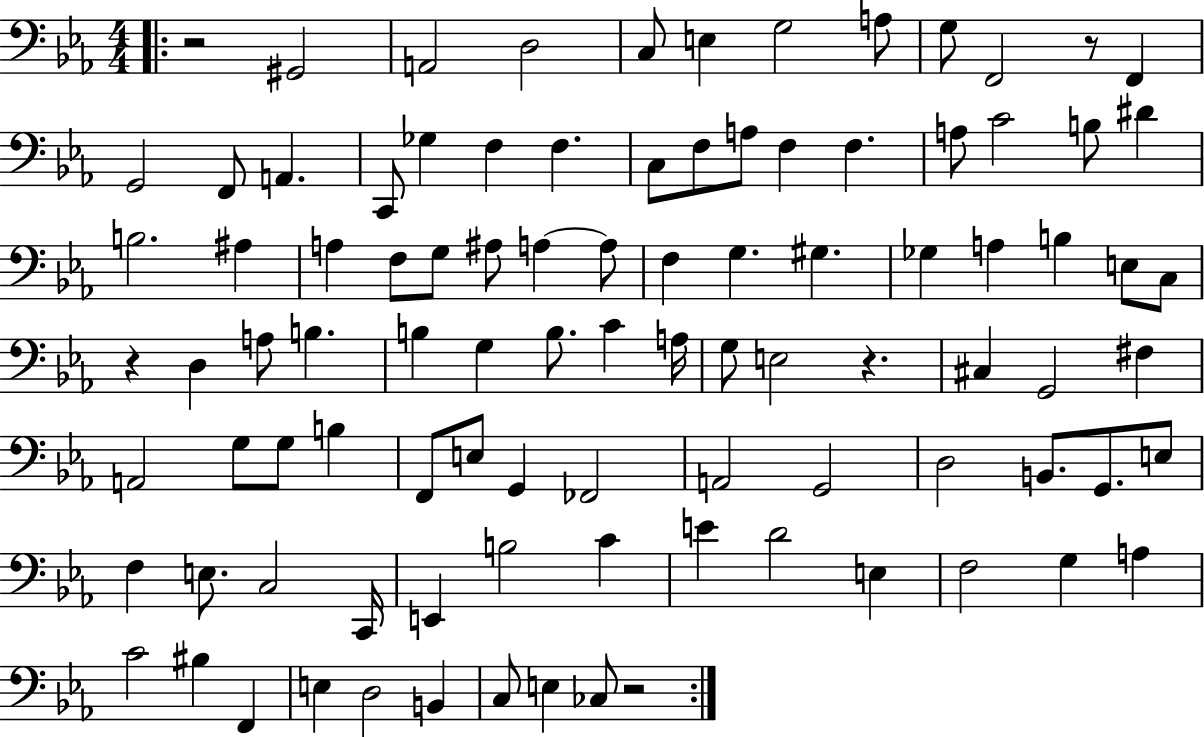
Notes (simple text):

R/h G#2/h A2/h D3/h C3/e E3/q G3/h A3/e G3/e F2/h R/e F2/q G2/h F2/e A2/q. C2/e Gb3/q F3/q F3/q. C3/e F3/e A3/e F3/q F3/q. A3/e C4/h B3/e D#4/q B3/h. A#3/q A3/q F3/e G3/e A#3/e A3/q A3/e F3/q G3/q. G#3/q. Gb3/q A3/q B3/q E3/e C3/e R/q D3/q A3/e B3/q. B3/q G3/q B3/e. C4/q A3/s G3/e E3/h R/q. C#3/q G2/h F#3/q A2/h G3/e G3/e B3/q F2/e E3/e G2/q Fb2/h A2/h G2/h D3/h B2/e. G2/e. E3/e F3/q E3/e. C3/h C2/s E2/q B3/h C4/q E4/q D4/h E3/q F3/h G3/q A3/q C4/h B#3/q F2/q E3/q D3/h B2/q C3/e E3/q Cb3/e R/h